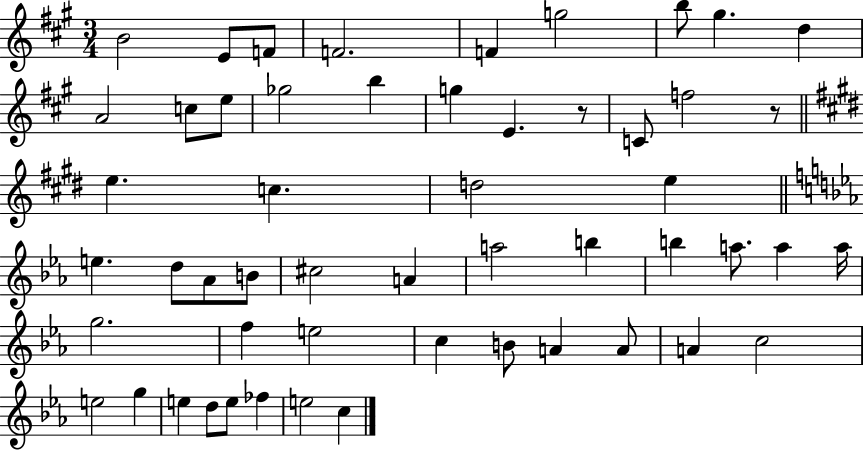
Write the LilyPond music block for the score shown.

{
  \clef treble
  \numericTimeSignature
  \time 3/4
  \key a \major
  b'2 e'8 f'8 | f'2. | f'4 g''2 | b''8 gis''4. d''4 | \break a'2 c''8 e''8 | ges''2 b''4 | g''4 e'4. r8 | c'8 f''2 r8 | \break \bar "||" \break \key e \major e''4. c''4. | d''2 e''4 | \bar "||" \break \key c \minor e''4. d''8 aes'8 b'8 | cis''2 a'4 | a''2 b''4 | b''4 a''8. a''4 a''16 | \break g''2. | f''4 e''2 | c''4 b'8 a'4 a'8 | a'4 c''2 | \break e''2 g''4 | e''4 d''8 e''8 fes''4 | e''2 c''4 | \bar "|."
}